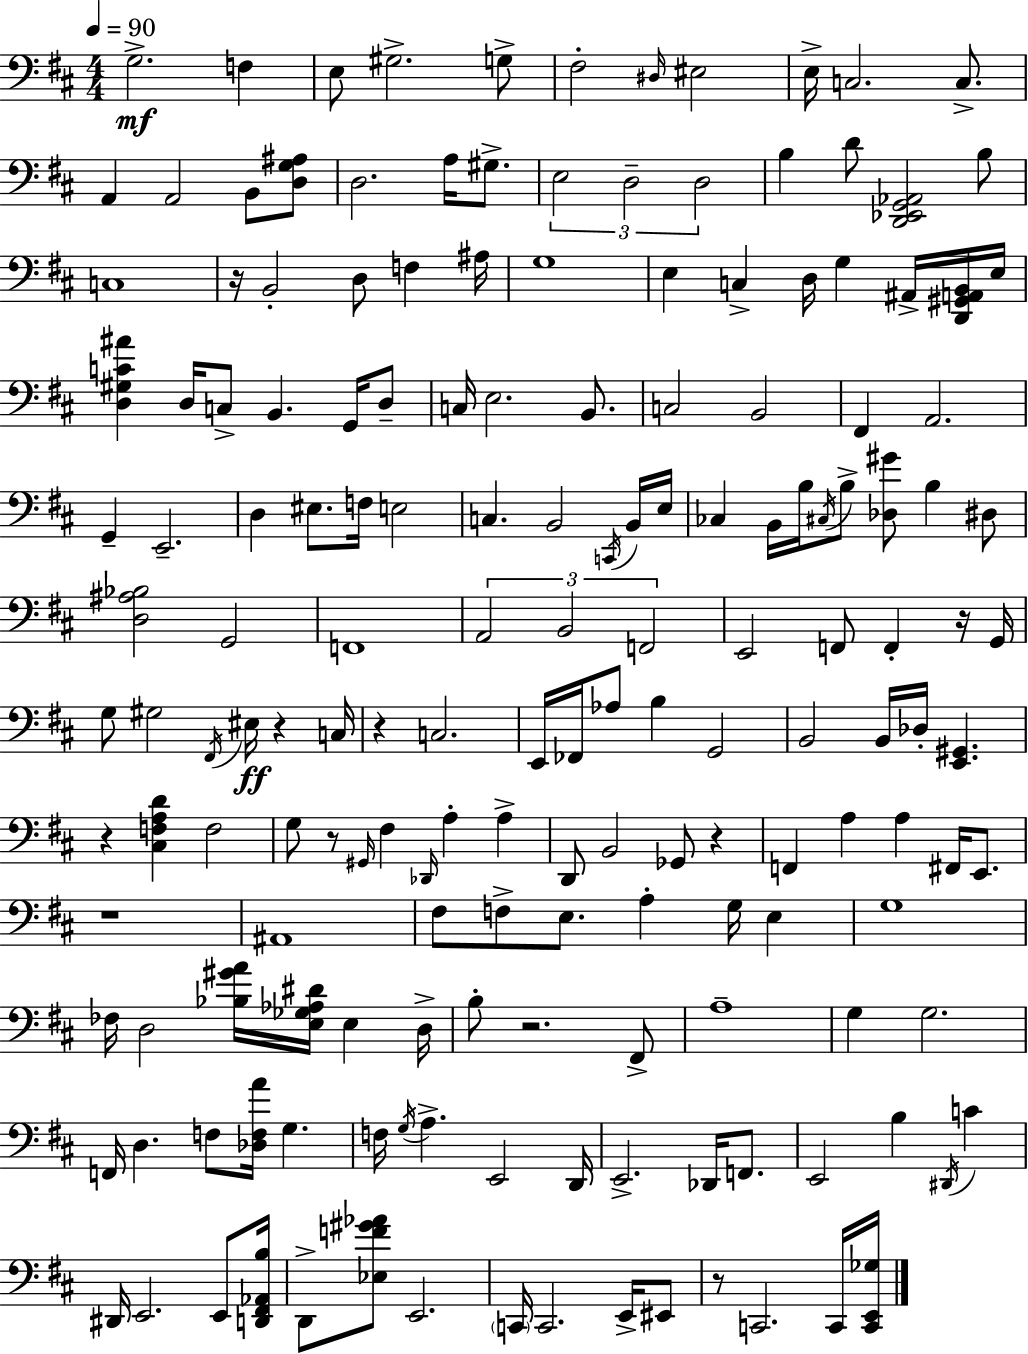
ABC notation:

X:1
T:
M:4/4
L:1/8
Q:1/4=90
K:D clef=bass
!mf!!accent!G,6 =F,2 | E, !accent!^G,6 !accent!=G, | .F,4 {^D,/2} ^E,4 | !accent!E,/2 =C,6 !accent!=C,3/2 |
A,,2 A,,4 B,, [D,G,^A,] | D,6 A,/2 !accent!^G,3/2 | (3E,4 !tenuto!D,4 D,4 | B,2 D [D,,_E,,G,,_A,,]4 B, |
=C,8 | z/2 .B,,4 D, =F,2 ^A,/2 | G,8 | E,2 !accent!=C,2 D,/2 G,2 !accent!^A,,/2 [D,,^G,,=A,,B,,]/2 E,/2 |
[D,^G,=C^A]2 D,/2 !accent!=C, B,,3 =G,,/2 !tenuto!D, | =C,/2 E,6 B,,3/2 | =C,4 B,,4 | F,,2 A,,6 |
!tenuto!G,,2 !tenuto!E,,6 | D,2 ^E,3/2 =F,/2 =E,4 | =C,3 B,,4 {/=C,,/2} B,,/2 E,/2 | _C,2 B,,/2 B,/2 {/^C,/2} !accent!B, [_D,^G] B,2 ^D, |
[D,^A,_B,]4 G,,4 | =F,,8 | (3A,,4 B,,4 =F,,4 | E,,4 =F,, .=F,,2 z/2 G,,/2 |
G, ^G,4 {/F,,/2} !ff!^E,/2 z2 =C,/2 | z2 =C,6 | E,,/2 _F,,/2 _A, B,2 G,,4 | B,,4 B,,/2 ._D,/2 [E,,^G,,]3 |
z2 [C,=F,A,D]2 =F,4 | G, z {^G,,/2} F,2 {_D,,/2} .A,2 !accent!A,2 | D,, B,,4 _G,, z2 | =F,,2 A,2 A,2 ^F,,/2 E,,3/2 |
z8 | ^A,,8 | F, !accent!=F, E,3/2 .A,2 G,/2 E,2 | G,8 |
_F,/2 D,4 [_B,^GA]/2 [E,_G,_A,^D]/2 E,2 !accent!=D,/2 | .B, z6 !accent!F,, | !tenuto!A,8 | G,2 G,6 |
=F,,/2 D,3 =F, [_D,=F,A]/2 G,3 | =F,/2 {/G,/2} !accent!A,3 E,,4 D,,/2 | !accent!E,,6 _D,,/2 =F,,3/2 | E,,4 B,2 {/^D,,/2} =C2 |
^D,,/2 E,,6 E,, [=D,,F,,_A,,B,]/2 | !accent!D,, [_E,=F^G_A] =E,,6 | =C,,/2 =C,,6 !accent!E,,/2 ^E,, | z =C,,6 =C,,/2 [=C,,E,,_G,]/2 |]